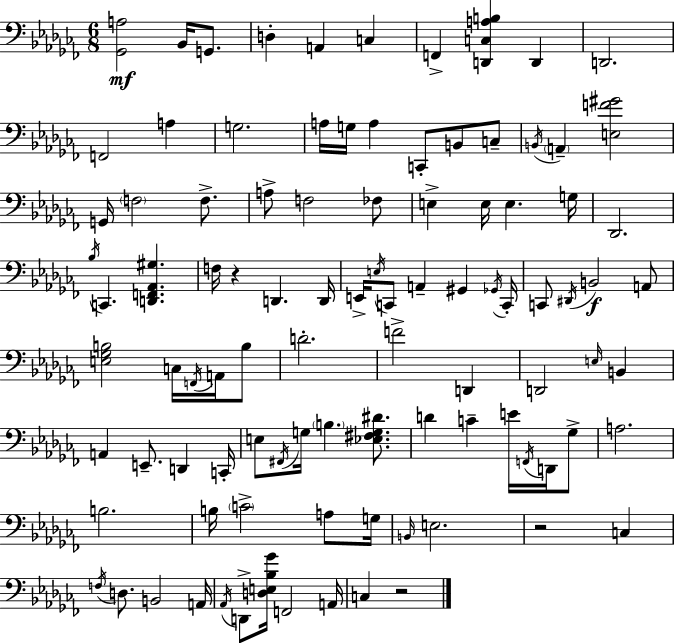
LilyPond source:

{
  \clef bass
  \numericTimeSignature
  \time 6/8
  \key aes \minor
  <ges, a>2\mf bes,16 g,8. | d4-. a,4 c4 | f,4-> <d, c a b>4 d,4 | d,2. | \break f,2 a4 | g2. | a16 g16 a4 c,8-. b,8 c8-- | \acciaccatura { b,16 } \parenthesize a,4-- <e f' gis'>2 | \break g,16 \parenthesize f2 f8.-> | a8-> f2 fes8 | e4-> e16 e4. g16 | des,2. | \break \acciaccatura { bes16 } c,4. <d, f, aes, gis>4. | f16 r4 d,4. d,16 | e,16-> \acciaccatura { e16 } c,8 a,4-- gis,4 \acciaccatura { ges,16 } c,16-. | c,8 \acciaccatura { dis,16 } b,2\f a,8 | \break <e ges b>2 c16 \acciaccatura { f,16 } a,16 b8 | d'2.-. | f'2-> d,4 | d,2 \grace { e16 } b,4 | \break a,4 e,8.-- d,4 c,16-. | e8 \acciaccatura { fis,16 } g16 \parenthesize b4. <ees fis g dis'>8. | d'4 c'4-- e'16 \acciaccatura { f,16 } d,16 ges8-> | a2. | \break b2. | b16 \parenthesize c'2-> a8 g16 | \grace { b,16 } e2. | r2 c4 | \break \acciaccatura { f16 } d8. b,2 a,16 | \acciaccatura { aes,16 } d,8-> <d e bes ges'>16 f,2 a,16 | c4 r2 | \bar "|."
}